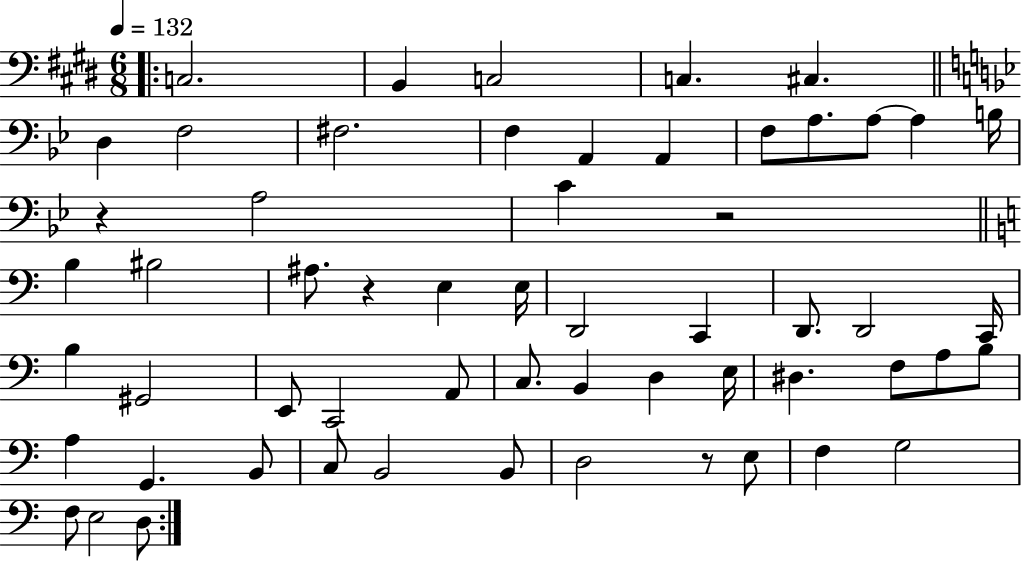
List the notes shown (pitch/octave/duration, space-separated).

C3/h. B2/q C3/h C3/q. C#3/q. D3/q F3/h F#3/h. F3/q A2/q A2/q F3/e A3/e. A3/e A3/q B3/s R/q A3/h C4/q R/h B3/q B#3/h A#3/e. R/q E3/q E3/s D2/h C2/q D2/e. D2/h C2/s B3/q G#2/h E2/e C2/h A2/e C3/e. B2/q D3/q E3/s D#3/q. F3/e A3/e B3/e A3/q G2/q. B2/e C3/e B2/h B2/e D3/h R/e E3/e F3/q G3/h F3/e E3/h D3/e